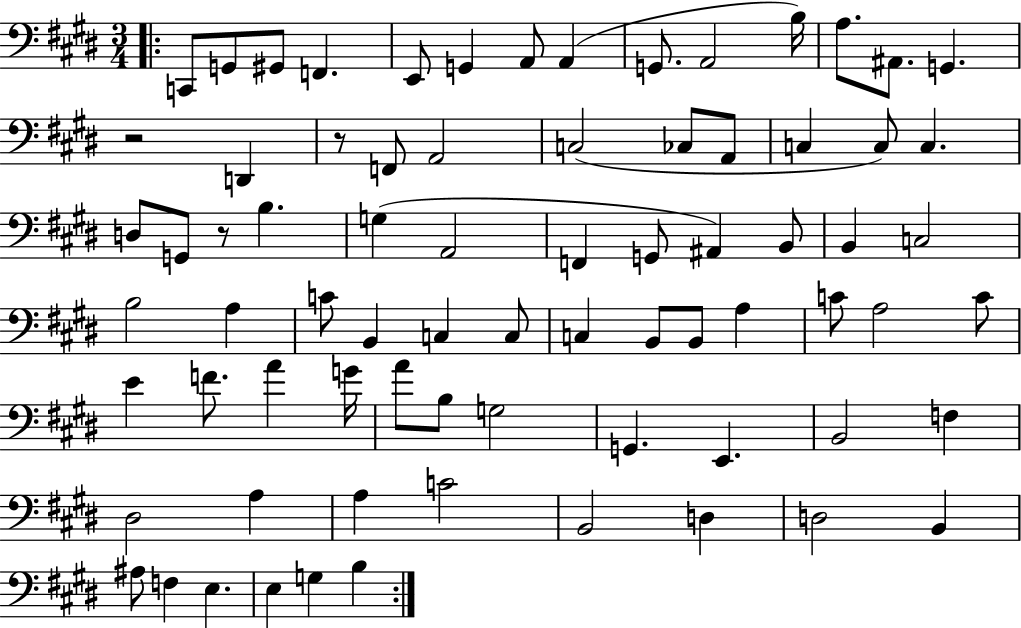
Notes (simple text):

C2/e G2/e G#2/e F2/q. E2/e G2/q A2/e A2/q G2/e. A2/h B3/s A3/e. A#2/e. G2/q. R/h D2/q R/e F2/e A2/h C3/h Cb3/e A2/e C3/q C3/e C3/q. D3/e G2/e R/e B3/q. G3/q A2/h F2/q G2/e A#2/q B2/e B2/q C3/h B3/h A3/q C4/e B2/q C3/q C3/e C3/q B2/e B2/e A3/q C4/e A3/h C4/e E4/q F4/e. A4/q G4/s A4/e B3/e G3/h G2/q. E2/q. B2/h F3/q D#3/h A3/q A3/q C4/h B2/h D3/q D3/h B2/q A#3/e F3/q E3/q. E3/q G3/q B3/q